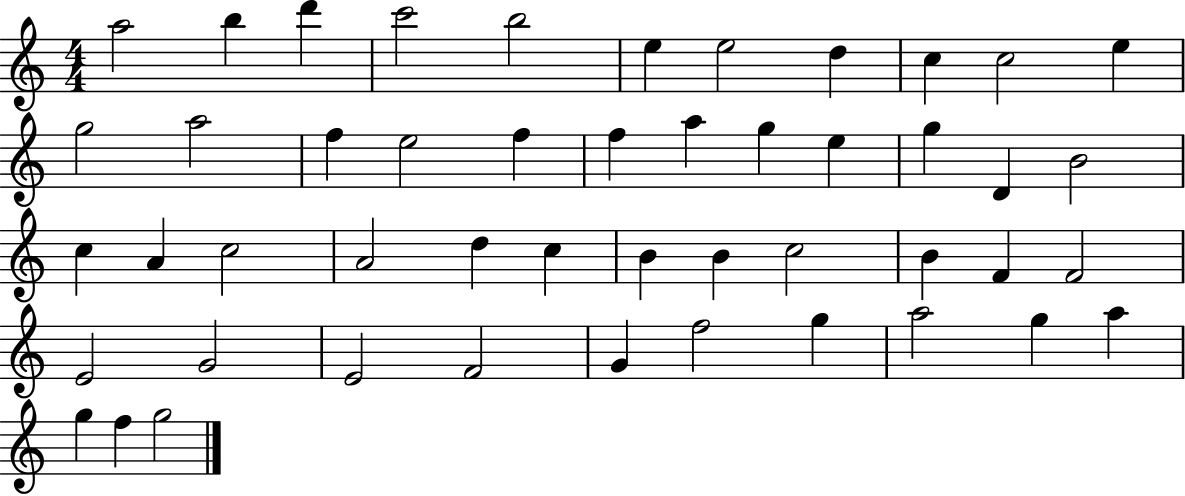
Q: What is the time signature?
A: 4/4